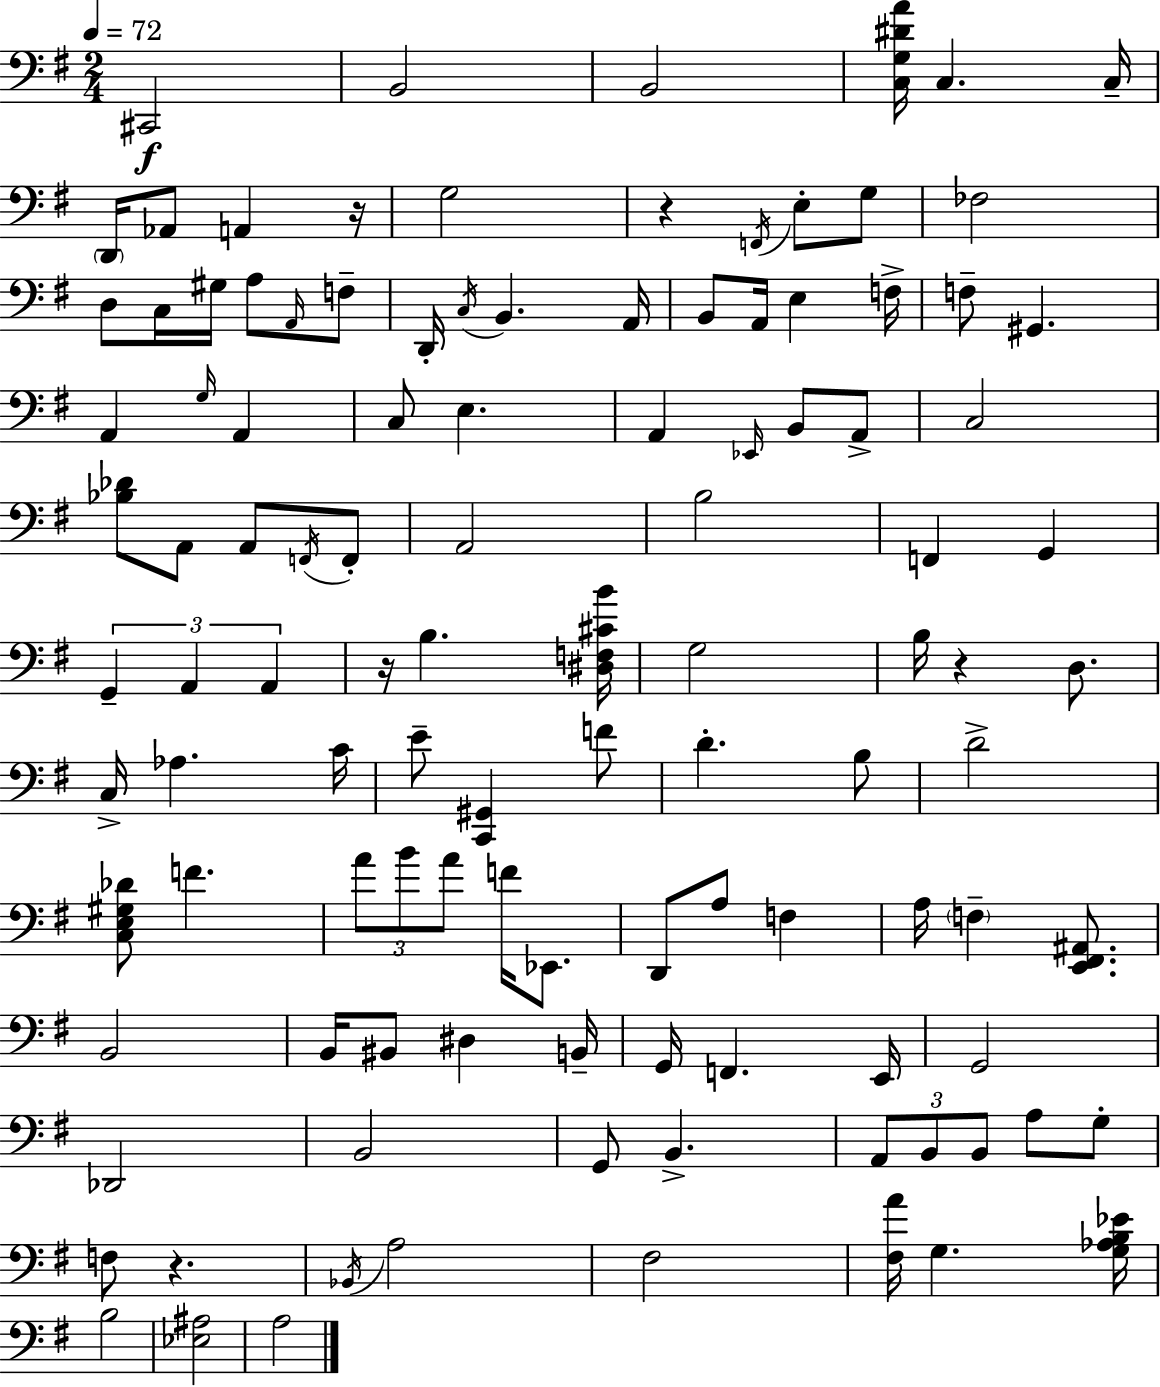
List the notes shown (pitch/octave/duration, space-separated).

C#2/h B2/h B2/h [C3,G3,D#4,A4]/s C3/q. C3/s D2/s Ab2/e A2/q R/s G3/h R/q {F2/s} E3/e G3/e Fb3/h D3/e C3/s G#3/s A3/e {A2/s} F3/e D2/s {C3/s} B2/q. A2/s B2/e A2/s E3/q F3/s F3/e G#2/q. A2/q {G3/s} A2/q C3/e E3/q. A2/q {Eb2/s} B2/e A2/e C3/h [Bb3,Db4]/e A2/e A2/e {F2/s} F2/e A2/h B3/h F2/q G2/q 3(G2/q A2/q A2/q) R/s B3/q. [D#3,F3,C#4,B4]/s G3/h B3/s R/q D3/e. C3/s Ab3/q. C4/s E4/e [C2,G#2]/q F4/e D4/q. B3/e D4/h [C3,E3,G#3,Db4]/e F4/q. 3(A4/e B4/e A4/e) F4/s Eb2/e. D2/e A3/e F3/q A3/s F3/q [E2,F#2,A#2]/e. B2/h B2/s B#2/e D#3/q B2/s G2/s F2/q. E2/s G2/h Db2/h B2/h G2/e B2/q. 3(A2/e B2/e B2/e) A3/e G3/e F3/e R/q. {Bb2/s} A3/h F#3/h [F#3,A4]/s G3/q. [G3,Ab3,B3,Eb4]/s B3/h [Eb3,A#3]/h A3/h